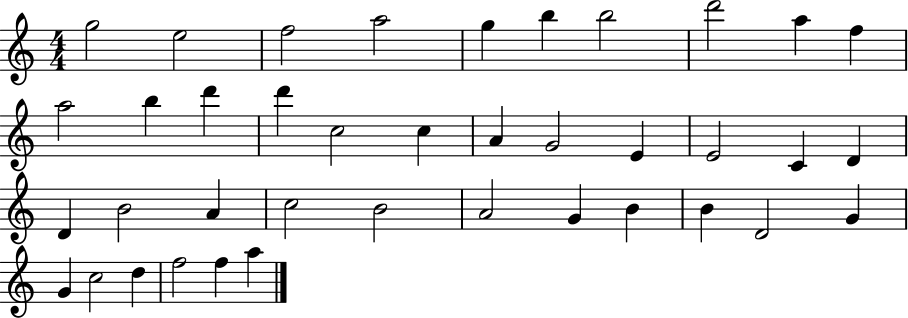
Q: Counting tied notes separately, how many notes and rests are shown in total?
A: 39